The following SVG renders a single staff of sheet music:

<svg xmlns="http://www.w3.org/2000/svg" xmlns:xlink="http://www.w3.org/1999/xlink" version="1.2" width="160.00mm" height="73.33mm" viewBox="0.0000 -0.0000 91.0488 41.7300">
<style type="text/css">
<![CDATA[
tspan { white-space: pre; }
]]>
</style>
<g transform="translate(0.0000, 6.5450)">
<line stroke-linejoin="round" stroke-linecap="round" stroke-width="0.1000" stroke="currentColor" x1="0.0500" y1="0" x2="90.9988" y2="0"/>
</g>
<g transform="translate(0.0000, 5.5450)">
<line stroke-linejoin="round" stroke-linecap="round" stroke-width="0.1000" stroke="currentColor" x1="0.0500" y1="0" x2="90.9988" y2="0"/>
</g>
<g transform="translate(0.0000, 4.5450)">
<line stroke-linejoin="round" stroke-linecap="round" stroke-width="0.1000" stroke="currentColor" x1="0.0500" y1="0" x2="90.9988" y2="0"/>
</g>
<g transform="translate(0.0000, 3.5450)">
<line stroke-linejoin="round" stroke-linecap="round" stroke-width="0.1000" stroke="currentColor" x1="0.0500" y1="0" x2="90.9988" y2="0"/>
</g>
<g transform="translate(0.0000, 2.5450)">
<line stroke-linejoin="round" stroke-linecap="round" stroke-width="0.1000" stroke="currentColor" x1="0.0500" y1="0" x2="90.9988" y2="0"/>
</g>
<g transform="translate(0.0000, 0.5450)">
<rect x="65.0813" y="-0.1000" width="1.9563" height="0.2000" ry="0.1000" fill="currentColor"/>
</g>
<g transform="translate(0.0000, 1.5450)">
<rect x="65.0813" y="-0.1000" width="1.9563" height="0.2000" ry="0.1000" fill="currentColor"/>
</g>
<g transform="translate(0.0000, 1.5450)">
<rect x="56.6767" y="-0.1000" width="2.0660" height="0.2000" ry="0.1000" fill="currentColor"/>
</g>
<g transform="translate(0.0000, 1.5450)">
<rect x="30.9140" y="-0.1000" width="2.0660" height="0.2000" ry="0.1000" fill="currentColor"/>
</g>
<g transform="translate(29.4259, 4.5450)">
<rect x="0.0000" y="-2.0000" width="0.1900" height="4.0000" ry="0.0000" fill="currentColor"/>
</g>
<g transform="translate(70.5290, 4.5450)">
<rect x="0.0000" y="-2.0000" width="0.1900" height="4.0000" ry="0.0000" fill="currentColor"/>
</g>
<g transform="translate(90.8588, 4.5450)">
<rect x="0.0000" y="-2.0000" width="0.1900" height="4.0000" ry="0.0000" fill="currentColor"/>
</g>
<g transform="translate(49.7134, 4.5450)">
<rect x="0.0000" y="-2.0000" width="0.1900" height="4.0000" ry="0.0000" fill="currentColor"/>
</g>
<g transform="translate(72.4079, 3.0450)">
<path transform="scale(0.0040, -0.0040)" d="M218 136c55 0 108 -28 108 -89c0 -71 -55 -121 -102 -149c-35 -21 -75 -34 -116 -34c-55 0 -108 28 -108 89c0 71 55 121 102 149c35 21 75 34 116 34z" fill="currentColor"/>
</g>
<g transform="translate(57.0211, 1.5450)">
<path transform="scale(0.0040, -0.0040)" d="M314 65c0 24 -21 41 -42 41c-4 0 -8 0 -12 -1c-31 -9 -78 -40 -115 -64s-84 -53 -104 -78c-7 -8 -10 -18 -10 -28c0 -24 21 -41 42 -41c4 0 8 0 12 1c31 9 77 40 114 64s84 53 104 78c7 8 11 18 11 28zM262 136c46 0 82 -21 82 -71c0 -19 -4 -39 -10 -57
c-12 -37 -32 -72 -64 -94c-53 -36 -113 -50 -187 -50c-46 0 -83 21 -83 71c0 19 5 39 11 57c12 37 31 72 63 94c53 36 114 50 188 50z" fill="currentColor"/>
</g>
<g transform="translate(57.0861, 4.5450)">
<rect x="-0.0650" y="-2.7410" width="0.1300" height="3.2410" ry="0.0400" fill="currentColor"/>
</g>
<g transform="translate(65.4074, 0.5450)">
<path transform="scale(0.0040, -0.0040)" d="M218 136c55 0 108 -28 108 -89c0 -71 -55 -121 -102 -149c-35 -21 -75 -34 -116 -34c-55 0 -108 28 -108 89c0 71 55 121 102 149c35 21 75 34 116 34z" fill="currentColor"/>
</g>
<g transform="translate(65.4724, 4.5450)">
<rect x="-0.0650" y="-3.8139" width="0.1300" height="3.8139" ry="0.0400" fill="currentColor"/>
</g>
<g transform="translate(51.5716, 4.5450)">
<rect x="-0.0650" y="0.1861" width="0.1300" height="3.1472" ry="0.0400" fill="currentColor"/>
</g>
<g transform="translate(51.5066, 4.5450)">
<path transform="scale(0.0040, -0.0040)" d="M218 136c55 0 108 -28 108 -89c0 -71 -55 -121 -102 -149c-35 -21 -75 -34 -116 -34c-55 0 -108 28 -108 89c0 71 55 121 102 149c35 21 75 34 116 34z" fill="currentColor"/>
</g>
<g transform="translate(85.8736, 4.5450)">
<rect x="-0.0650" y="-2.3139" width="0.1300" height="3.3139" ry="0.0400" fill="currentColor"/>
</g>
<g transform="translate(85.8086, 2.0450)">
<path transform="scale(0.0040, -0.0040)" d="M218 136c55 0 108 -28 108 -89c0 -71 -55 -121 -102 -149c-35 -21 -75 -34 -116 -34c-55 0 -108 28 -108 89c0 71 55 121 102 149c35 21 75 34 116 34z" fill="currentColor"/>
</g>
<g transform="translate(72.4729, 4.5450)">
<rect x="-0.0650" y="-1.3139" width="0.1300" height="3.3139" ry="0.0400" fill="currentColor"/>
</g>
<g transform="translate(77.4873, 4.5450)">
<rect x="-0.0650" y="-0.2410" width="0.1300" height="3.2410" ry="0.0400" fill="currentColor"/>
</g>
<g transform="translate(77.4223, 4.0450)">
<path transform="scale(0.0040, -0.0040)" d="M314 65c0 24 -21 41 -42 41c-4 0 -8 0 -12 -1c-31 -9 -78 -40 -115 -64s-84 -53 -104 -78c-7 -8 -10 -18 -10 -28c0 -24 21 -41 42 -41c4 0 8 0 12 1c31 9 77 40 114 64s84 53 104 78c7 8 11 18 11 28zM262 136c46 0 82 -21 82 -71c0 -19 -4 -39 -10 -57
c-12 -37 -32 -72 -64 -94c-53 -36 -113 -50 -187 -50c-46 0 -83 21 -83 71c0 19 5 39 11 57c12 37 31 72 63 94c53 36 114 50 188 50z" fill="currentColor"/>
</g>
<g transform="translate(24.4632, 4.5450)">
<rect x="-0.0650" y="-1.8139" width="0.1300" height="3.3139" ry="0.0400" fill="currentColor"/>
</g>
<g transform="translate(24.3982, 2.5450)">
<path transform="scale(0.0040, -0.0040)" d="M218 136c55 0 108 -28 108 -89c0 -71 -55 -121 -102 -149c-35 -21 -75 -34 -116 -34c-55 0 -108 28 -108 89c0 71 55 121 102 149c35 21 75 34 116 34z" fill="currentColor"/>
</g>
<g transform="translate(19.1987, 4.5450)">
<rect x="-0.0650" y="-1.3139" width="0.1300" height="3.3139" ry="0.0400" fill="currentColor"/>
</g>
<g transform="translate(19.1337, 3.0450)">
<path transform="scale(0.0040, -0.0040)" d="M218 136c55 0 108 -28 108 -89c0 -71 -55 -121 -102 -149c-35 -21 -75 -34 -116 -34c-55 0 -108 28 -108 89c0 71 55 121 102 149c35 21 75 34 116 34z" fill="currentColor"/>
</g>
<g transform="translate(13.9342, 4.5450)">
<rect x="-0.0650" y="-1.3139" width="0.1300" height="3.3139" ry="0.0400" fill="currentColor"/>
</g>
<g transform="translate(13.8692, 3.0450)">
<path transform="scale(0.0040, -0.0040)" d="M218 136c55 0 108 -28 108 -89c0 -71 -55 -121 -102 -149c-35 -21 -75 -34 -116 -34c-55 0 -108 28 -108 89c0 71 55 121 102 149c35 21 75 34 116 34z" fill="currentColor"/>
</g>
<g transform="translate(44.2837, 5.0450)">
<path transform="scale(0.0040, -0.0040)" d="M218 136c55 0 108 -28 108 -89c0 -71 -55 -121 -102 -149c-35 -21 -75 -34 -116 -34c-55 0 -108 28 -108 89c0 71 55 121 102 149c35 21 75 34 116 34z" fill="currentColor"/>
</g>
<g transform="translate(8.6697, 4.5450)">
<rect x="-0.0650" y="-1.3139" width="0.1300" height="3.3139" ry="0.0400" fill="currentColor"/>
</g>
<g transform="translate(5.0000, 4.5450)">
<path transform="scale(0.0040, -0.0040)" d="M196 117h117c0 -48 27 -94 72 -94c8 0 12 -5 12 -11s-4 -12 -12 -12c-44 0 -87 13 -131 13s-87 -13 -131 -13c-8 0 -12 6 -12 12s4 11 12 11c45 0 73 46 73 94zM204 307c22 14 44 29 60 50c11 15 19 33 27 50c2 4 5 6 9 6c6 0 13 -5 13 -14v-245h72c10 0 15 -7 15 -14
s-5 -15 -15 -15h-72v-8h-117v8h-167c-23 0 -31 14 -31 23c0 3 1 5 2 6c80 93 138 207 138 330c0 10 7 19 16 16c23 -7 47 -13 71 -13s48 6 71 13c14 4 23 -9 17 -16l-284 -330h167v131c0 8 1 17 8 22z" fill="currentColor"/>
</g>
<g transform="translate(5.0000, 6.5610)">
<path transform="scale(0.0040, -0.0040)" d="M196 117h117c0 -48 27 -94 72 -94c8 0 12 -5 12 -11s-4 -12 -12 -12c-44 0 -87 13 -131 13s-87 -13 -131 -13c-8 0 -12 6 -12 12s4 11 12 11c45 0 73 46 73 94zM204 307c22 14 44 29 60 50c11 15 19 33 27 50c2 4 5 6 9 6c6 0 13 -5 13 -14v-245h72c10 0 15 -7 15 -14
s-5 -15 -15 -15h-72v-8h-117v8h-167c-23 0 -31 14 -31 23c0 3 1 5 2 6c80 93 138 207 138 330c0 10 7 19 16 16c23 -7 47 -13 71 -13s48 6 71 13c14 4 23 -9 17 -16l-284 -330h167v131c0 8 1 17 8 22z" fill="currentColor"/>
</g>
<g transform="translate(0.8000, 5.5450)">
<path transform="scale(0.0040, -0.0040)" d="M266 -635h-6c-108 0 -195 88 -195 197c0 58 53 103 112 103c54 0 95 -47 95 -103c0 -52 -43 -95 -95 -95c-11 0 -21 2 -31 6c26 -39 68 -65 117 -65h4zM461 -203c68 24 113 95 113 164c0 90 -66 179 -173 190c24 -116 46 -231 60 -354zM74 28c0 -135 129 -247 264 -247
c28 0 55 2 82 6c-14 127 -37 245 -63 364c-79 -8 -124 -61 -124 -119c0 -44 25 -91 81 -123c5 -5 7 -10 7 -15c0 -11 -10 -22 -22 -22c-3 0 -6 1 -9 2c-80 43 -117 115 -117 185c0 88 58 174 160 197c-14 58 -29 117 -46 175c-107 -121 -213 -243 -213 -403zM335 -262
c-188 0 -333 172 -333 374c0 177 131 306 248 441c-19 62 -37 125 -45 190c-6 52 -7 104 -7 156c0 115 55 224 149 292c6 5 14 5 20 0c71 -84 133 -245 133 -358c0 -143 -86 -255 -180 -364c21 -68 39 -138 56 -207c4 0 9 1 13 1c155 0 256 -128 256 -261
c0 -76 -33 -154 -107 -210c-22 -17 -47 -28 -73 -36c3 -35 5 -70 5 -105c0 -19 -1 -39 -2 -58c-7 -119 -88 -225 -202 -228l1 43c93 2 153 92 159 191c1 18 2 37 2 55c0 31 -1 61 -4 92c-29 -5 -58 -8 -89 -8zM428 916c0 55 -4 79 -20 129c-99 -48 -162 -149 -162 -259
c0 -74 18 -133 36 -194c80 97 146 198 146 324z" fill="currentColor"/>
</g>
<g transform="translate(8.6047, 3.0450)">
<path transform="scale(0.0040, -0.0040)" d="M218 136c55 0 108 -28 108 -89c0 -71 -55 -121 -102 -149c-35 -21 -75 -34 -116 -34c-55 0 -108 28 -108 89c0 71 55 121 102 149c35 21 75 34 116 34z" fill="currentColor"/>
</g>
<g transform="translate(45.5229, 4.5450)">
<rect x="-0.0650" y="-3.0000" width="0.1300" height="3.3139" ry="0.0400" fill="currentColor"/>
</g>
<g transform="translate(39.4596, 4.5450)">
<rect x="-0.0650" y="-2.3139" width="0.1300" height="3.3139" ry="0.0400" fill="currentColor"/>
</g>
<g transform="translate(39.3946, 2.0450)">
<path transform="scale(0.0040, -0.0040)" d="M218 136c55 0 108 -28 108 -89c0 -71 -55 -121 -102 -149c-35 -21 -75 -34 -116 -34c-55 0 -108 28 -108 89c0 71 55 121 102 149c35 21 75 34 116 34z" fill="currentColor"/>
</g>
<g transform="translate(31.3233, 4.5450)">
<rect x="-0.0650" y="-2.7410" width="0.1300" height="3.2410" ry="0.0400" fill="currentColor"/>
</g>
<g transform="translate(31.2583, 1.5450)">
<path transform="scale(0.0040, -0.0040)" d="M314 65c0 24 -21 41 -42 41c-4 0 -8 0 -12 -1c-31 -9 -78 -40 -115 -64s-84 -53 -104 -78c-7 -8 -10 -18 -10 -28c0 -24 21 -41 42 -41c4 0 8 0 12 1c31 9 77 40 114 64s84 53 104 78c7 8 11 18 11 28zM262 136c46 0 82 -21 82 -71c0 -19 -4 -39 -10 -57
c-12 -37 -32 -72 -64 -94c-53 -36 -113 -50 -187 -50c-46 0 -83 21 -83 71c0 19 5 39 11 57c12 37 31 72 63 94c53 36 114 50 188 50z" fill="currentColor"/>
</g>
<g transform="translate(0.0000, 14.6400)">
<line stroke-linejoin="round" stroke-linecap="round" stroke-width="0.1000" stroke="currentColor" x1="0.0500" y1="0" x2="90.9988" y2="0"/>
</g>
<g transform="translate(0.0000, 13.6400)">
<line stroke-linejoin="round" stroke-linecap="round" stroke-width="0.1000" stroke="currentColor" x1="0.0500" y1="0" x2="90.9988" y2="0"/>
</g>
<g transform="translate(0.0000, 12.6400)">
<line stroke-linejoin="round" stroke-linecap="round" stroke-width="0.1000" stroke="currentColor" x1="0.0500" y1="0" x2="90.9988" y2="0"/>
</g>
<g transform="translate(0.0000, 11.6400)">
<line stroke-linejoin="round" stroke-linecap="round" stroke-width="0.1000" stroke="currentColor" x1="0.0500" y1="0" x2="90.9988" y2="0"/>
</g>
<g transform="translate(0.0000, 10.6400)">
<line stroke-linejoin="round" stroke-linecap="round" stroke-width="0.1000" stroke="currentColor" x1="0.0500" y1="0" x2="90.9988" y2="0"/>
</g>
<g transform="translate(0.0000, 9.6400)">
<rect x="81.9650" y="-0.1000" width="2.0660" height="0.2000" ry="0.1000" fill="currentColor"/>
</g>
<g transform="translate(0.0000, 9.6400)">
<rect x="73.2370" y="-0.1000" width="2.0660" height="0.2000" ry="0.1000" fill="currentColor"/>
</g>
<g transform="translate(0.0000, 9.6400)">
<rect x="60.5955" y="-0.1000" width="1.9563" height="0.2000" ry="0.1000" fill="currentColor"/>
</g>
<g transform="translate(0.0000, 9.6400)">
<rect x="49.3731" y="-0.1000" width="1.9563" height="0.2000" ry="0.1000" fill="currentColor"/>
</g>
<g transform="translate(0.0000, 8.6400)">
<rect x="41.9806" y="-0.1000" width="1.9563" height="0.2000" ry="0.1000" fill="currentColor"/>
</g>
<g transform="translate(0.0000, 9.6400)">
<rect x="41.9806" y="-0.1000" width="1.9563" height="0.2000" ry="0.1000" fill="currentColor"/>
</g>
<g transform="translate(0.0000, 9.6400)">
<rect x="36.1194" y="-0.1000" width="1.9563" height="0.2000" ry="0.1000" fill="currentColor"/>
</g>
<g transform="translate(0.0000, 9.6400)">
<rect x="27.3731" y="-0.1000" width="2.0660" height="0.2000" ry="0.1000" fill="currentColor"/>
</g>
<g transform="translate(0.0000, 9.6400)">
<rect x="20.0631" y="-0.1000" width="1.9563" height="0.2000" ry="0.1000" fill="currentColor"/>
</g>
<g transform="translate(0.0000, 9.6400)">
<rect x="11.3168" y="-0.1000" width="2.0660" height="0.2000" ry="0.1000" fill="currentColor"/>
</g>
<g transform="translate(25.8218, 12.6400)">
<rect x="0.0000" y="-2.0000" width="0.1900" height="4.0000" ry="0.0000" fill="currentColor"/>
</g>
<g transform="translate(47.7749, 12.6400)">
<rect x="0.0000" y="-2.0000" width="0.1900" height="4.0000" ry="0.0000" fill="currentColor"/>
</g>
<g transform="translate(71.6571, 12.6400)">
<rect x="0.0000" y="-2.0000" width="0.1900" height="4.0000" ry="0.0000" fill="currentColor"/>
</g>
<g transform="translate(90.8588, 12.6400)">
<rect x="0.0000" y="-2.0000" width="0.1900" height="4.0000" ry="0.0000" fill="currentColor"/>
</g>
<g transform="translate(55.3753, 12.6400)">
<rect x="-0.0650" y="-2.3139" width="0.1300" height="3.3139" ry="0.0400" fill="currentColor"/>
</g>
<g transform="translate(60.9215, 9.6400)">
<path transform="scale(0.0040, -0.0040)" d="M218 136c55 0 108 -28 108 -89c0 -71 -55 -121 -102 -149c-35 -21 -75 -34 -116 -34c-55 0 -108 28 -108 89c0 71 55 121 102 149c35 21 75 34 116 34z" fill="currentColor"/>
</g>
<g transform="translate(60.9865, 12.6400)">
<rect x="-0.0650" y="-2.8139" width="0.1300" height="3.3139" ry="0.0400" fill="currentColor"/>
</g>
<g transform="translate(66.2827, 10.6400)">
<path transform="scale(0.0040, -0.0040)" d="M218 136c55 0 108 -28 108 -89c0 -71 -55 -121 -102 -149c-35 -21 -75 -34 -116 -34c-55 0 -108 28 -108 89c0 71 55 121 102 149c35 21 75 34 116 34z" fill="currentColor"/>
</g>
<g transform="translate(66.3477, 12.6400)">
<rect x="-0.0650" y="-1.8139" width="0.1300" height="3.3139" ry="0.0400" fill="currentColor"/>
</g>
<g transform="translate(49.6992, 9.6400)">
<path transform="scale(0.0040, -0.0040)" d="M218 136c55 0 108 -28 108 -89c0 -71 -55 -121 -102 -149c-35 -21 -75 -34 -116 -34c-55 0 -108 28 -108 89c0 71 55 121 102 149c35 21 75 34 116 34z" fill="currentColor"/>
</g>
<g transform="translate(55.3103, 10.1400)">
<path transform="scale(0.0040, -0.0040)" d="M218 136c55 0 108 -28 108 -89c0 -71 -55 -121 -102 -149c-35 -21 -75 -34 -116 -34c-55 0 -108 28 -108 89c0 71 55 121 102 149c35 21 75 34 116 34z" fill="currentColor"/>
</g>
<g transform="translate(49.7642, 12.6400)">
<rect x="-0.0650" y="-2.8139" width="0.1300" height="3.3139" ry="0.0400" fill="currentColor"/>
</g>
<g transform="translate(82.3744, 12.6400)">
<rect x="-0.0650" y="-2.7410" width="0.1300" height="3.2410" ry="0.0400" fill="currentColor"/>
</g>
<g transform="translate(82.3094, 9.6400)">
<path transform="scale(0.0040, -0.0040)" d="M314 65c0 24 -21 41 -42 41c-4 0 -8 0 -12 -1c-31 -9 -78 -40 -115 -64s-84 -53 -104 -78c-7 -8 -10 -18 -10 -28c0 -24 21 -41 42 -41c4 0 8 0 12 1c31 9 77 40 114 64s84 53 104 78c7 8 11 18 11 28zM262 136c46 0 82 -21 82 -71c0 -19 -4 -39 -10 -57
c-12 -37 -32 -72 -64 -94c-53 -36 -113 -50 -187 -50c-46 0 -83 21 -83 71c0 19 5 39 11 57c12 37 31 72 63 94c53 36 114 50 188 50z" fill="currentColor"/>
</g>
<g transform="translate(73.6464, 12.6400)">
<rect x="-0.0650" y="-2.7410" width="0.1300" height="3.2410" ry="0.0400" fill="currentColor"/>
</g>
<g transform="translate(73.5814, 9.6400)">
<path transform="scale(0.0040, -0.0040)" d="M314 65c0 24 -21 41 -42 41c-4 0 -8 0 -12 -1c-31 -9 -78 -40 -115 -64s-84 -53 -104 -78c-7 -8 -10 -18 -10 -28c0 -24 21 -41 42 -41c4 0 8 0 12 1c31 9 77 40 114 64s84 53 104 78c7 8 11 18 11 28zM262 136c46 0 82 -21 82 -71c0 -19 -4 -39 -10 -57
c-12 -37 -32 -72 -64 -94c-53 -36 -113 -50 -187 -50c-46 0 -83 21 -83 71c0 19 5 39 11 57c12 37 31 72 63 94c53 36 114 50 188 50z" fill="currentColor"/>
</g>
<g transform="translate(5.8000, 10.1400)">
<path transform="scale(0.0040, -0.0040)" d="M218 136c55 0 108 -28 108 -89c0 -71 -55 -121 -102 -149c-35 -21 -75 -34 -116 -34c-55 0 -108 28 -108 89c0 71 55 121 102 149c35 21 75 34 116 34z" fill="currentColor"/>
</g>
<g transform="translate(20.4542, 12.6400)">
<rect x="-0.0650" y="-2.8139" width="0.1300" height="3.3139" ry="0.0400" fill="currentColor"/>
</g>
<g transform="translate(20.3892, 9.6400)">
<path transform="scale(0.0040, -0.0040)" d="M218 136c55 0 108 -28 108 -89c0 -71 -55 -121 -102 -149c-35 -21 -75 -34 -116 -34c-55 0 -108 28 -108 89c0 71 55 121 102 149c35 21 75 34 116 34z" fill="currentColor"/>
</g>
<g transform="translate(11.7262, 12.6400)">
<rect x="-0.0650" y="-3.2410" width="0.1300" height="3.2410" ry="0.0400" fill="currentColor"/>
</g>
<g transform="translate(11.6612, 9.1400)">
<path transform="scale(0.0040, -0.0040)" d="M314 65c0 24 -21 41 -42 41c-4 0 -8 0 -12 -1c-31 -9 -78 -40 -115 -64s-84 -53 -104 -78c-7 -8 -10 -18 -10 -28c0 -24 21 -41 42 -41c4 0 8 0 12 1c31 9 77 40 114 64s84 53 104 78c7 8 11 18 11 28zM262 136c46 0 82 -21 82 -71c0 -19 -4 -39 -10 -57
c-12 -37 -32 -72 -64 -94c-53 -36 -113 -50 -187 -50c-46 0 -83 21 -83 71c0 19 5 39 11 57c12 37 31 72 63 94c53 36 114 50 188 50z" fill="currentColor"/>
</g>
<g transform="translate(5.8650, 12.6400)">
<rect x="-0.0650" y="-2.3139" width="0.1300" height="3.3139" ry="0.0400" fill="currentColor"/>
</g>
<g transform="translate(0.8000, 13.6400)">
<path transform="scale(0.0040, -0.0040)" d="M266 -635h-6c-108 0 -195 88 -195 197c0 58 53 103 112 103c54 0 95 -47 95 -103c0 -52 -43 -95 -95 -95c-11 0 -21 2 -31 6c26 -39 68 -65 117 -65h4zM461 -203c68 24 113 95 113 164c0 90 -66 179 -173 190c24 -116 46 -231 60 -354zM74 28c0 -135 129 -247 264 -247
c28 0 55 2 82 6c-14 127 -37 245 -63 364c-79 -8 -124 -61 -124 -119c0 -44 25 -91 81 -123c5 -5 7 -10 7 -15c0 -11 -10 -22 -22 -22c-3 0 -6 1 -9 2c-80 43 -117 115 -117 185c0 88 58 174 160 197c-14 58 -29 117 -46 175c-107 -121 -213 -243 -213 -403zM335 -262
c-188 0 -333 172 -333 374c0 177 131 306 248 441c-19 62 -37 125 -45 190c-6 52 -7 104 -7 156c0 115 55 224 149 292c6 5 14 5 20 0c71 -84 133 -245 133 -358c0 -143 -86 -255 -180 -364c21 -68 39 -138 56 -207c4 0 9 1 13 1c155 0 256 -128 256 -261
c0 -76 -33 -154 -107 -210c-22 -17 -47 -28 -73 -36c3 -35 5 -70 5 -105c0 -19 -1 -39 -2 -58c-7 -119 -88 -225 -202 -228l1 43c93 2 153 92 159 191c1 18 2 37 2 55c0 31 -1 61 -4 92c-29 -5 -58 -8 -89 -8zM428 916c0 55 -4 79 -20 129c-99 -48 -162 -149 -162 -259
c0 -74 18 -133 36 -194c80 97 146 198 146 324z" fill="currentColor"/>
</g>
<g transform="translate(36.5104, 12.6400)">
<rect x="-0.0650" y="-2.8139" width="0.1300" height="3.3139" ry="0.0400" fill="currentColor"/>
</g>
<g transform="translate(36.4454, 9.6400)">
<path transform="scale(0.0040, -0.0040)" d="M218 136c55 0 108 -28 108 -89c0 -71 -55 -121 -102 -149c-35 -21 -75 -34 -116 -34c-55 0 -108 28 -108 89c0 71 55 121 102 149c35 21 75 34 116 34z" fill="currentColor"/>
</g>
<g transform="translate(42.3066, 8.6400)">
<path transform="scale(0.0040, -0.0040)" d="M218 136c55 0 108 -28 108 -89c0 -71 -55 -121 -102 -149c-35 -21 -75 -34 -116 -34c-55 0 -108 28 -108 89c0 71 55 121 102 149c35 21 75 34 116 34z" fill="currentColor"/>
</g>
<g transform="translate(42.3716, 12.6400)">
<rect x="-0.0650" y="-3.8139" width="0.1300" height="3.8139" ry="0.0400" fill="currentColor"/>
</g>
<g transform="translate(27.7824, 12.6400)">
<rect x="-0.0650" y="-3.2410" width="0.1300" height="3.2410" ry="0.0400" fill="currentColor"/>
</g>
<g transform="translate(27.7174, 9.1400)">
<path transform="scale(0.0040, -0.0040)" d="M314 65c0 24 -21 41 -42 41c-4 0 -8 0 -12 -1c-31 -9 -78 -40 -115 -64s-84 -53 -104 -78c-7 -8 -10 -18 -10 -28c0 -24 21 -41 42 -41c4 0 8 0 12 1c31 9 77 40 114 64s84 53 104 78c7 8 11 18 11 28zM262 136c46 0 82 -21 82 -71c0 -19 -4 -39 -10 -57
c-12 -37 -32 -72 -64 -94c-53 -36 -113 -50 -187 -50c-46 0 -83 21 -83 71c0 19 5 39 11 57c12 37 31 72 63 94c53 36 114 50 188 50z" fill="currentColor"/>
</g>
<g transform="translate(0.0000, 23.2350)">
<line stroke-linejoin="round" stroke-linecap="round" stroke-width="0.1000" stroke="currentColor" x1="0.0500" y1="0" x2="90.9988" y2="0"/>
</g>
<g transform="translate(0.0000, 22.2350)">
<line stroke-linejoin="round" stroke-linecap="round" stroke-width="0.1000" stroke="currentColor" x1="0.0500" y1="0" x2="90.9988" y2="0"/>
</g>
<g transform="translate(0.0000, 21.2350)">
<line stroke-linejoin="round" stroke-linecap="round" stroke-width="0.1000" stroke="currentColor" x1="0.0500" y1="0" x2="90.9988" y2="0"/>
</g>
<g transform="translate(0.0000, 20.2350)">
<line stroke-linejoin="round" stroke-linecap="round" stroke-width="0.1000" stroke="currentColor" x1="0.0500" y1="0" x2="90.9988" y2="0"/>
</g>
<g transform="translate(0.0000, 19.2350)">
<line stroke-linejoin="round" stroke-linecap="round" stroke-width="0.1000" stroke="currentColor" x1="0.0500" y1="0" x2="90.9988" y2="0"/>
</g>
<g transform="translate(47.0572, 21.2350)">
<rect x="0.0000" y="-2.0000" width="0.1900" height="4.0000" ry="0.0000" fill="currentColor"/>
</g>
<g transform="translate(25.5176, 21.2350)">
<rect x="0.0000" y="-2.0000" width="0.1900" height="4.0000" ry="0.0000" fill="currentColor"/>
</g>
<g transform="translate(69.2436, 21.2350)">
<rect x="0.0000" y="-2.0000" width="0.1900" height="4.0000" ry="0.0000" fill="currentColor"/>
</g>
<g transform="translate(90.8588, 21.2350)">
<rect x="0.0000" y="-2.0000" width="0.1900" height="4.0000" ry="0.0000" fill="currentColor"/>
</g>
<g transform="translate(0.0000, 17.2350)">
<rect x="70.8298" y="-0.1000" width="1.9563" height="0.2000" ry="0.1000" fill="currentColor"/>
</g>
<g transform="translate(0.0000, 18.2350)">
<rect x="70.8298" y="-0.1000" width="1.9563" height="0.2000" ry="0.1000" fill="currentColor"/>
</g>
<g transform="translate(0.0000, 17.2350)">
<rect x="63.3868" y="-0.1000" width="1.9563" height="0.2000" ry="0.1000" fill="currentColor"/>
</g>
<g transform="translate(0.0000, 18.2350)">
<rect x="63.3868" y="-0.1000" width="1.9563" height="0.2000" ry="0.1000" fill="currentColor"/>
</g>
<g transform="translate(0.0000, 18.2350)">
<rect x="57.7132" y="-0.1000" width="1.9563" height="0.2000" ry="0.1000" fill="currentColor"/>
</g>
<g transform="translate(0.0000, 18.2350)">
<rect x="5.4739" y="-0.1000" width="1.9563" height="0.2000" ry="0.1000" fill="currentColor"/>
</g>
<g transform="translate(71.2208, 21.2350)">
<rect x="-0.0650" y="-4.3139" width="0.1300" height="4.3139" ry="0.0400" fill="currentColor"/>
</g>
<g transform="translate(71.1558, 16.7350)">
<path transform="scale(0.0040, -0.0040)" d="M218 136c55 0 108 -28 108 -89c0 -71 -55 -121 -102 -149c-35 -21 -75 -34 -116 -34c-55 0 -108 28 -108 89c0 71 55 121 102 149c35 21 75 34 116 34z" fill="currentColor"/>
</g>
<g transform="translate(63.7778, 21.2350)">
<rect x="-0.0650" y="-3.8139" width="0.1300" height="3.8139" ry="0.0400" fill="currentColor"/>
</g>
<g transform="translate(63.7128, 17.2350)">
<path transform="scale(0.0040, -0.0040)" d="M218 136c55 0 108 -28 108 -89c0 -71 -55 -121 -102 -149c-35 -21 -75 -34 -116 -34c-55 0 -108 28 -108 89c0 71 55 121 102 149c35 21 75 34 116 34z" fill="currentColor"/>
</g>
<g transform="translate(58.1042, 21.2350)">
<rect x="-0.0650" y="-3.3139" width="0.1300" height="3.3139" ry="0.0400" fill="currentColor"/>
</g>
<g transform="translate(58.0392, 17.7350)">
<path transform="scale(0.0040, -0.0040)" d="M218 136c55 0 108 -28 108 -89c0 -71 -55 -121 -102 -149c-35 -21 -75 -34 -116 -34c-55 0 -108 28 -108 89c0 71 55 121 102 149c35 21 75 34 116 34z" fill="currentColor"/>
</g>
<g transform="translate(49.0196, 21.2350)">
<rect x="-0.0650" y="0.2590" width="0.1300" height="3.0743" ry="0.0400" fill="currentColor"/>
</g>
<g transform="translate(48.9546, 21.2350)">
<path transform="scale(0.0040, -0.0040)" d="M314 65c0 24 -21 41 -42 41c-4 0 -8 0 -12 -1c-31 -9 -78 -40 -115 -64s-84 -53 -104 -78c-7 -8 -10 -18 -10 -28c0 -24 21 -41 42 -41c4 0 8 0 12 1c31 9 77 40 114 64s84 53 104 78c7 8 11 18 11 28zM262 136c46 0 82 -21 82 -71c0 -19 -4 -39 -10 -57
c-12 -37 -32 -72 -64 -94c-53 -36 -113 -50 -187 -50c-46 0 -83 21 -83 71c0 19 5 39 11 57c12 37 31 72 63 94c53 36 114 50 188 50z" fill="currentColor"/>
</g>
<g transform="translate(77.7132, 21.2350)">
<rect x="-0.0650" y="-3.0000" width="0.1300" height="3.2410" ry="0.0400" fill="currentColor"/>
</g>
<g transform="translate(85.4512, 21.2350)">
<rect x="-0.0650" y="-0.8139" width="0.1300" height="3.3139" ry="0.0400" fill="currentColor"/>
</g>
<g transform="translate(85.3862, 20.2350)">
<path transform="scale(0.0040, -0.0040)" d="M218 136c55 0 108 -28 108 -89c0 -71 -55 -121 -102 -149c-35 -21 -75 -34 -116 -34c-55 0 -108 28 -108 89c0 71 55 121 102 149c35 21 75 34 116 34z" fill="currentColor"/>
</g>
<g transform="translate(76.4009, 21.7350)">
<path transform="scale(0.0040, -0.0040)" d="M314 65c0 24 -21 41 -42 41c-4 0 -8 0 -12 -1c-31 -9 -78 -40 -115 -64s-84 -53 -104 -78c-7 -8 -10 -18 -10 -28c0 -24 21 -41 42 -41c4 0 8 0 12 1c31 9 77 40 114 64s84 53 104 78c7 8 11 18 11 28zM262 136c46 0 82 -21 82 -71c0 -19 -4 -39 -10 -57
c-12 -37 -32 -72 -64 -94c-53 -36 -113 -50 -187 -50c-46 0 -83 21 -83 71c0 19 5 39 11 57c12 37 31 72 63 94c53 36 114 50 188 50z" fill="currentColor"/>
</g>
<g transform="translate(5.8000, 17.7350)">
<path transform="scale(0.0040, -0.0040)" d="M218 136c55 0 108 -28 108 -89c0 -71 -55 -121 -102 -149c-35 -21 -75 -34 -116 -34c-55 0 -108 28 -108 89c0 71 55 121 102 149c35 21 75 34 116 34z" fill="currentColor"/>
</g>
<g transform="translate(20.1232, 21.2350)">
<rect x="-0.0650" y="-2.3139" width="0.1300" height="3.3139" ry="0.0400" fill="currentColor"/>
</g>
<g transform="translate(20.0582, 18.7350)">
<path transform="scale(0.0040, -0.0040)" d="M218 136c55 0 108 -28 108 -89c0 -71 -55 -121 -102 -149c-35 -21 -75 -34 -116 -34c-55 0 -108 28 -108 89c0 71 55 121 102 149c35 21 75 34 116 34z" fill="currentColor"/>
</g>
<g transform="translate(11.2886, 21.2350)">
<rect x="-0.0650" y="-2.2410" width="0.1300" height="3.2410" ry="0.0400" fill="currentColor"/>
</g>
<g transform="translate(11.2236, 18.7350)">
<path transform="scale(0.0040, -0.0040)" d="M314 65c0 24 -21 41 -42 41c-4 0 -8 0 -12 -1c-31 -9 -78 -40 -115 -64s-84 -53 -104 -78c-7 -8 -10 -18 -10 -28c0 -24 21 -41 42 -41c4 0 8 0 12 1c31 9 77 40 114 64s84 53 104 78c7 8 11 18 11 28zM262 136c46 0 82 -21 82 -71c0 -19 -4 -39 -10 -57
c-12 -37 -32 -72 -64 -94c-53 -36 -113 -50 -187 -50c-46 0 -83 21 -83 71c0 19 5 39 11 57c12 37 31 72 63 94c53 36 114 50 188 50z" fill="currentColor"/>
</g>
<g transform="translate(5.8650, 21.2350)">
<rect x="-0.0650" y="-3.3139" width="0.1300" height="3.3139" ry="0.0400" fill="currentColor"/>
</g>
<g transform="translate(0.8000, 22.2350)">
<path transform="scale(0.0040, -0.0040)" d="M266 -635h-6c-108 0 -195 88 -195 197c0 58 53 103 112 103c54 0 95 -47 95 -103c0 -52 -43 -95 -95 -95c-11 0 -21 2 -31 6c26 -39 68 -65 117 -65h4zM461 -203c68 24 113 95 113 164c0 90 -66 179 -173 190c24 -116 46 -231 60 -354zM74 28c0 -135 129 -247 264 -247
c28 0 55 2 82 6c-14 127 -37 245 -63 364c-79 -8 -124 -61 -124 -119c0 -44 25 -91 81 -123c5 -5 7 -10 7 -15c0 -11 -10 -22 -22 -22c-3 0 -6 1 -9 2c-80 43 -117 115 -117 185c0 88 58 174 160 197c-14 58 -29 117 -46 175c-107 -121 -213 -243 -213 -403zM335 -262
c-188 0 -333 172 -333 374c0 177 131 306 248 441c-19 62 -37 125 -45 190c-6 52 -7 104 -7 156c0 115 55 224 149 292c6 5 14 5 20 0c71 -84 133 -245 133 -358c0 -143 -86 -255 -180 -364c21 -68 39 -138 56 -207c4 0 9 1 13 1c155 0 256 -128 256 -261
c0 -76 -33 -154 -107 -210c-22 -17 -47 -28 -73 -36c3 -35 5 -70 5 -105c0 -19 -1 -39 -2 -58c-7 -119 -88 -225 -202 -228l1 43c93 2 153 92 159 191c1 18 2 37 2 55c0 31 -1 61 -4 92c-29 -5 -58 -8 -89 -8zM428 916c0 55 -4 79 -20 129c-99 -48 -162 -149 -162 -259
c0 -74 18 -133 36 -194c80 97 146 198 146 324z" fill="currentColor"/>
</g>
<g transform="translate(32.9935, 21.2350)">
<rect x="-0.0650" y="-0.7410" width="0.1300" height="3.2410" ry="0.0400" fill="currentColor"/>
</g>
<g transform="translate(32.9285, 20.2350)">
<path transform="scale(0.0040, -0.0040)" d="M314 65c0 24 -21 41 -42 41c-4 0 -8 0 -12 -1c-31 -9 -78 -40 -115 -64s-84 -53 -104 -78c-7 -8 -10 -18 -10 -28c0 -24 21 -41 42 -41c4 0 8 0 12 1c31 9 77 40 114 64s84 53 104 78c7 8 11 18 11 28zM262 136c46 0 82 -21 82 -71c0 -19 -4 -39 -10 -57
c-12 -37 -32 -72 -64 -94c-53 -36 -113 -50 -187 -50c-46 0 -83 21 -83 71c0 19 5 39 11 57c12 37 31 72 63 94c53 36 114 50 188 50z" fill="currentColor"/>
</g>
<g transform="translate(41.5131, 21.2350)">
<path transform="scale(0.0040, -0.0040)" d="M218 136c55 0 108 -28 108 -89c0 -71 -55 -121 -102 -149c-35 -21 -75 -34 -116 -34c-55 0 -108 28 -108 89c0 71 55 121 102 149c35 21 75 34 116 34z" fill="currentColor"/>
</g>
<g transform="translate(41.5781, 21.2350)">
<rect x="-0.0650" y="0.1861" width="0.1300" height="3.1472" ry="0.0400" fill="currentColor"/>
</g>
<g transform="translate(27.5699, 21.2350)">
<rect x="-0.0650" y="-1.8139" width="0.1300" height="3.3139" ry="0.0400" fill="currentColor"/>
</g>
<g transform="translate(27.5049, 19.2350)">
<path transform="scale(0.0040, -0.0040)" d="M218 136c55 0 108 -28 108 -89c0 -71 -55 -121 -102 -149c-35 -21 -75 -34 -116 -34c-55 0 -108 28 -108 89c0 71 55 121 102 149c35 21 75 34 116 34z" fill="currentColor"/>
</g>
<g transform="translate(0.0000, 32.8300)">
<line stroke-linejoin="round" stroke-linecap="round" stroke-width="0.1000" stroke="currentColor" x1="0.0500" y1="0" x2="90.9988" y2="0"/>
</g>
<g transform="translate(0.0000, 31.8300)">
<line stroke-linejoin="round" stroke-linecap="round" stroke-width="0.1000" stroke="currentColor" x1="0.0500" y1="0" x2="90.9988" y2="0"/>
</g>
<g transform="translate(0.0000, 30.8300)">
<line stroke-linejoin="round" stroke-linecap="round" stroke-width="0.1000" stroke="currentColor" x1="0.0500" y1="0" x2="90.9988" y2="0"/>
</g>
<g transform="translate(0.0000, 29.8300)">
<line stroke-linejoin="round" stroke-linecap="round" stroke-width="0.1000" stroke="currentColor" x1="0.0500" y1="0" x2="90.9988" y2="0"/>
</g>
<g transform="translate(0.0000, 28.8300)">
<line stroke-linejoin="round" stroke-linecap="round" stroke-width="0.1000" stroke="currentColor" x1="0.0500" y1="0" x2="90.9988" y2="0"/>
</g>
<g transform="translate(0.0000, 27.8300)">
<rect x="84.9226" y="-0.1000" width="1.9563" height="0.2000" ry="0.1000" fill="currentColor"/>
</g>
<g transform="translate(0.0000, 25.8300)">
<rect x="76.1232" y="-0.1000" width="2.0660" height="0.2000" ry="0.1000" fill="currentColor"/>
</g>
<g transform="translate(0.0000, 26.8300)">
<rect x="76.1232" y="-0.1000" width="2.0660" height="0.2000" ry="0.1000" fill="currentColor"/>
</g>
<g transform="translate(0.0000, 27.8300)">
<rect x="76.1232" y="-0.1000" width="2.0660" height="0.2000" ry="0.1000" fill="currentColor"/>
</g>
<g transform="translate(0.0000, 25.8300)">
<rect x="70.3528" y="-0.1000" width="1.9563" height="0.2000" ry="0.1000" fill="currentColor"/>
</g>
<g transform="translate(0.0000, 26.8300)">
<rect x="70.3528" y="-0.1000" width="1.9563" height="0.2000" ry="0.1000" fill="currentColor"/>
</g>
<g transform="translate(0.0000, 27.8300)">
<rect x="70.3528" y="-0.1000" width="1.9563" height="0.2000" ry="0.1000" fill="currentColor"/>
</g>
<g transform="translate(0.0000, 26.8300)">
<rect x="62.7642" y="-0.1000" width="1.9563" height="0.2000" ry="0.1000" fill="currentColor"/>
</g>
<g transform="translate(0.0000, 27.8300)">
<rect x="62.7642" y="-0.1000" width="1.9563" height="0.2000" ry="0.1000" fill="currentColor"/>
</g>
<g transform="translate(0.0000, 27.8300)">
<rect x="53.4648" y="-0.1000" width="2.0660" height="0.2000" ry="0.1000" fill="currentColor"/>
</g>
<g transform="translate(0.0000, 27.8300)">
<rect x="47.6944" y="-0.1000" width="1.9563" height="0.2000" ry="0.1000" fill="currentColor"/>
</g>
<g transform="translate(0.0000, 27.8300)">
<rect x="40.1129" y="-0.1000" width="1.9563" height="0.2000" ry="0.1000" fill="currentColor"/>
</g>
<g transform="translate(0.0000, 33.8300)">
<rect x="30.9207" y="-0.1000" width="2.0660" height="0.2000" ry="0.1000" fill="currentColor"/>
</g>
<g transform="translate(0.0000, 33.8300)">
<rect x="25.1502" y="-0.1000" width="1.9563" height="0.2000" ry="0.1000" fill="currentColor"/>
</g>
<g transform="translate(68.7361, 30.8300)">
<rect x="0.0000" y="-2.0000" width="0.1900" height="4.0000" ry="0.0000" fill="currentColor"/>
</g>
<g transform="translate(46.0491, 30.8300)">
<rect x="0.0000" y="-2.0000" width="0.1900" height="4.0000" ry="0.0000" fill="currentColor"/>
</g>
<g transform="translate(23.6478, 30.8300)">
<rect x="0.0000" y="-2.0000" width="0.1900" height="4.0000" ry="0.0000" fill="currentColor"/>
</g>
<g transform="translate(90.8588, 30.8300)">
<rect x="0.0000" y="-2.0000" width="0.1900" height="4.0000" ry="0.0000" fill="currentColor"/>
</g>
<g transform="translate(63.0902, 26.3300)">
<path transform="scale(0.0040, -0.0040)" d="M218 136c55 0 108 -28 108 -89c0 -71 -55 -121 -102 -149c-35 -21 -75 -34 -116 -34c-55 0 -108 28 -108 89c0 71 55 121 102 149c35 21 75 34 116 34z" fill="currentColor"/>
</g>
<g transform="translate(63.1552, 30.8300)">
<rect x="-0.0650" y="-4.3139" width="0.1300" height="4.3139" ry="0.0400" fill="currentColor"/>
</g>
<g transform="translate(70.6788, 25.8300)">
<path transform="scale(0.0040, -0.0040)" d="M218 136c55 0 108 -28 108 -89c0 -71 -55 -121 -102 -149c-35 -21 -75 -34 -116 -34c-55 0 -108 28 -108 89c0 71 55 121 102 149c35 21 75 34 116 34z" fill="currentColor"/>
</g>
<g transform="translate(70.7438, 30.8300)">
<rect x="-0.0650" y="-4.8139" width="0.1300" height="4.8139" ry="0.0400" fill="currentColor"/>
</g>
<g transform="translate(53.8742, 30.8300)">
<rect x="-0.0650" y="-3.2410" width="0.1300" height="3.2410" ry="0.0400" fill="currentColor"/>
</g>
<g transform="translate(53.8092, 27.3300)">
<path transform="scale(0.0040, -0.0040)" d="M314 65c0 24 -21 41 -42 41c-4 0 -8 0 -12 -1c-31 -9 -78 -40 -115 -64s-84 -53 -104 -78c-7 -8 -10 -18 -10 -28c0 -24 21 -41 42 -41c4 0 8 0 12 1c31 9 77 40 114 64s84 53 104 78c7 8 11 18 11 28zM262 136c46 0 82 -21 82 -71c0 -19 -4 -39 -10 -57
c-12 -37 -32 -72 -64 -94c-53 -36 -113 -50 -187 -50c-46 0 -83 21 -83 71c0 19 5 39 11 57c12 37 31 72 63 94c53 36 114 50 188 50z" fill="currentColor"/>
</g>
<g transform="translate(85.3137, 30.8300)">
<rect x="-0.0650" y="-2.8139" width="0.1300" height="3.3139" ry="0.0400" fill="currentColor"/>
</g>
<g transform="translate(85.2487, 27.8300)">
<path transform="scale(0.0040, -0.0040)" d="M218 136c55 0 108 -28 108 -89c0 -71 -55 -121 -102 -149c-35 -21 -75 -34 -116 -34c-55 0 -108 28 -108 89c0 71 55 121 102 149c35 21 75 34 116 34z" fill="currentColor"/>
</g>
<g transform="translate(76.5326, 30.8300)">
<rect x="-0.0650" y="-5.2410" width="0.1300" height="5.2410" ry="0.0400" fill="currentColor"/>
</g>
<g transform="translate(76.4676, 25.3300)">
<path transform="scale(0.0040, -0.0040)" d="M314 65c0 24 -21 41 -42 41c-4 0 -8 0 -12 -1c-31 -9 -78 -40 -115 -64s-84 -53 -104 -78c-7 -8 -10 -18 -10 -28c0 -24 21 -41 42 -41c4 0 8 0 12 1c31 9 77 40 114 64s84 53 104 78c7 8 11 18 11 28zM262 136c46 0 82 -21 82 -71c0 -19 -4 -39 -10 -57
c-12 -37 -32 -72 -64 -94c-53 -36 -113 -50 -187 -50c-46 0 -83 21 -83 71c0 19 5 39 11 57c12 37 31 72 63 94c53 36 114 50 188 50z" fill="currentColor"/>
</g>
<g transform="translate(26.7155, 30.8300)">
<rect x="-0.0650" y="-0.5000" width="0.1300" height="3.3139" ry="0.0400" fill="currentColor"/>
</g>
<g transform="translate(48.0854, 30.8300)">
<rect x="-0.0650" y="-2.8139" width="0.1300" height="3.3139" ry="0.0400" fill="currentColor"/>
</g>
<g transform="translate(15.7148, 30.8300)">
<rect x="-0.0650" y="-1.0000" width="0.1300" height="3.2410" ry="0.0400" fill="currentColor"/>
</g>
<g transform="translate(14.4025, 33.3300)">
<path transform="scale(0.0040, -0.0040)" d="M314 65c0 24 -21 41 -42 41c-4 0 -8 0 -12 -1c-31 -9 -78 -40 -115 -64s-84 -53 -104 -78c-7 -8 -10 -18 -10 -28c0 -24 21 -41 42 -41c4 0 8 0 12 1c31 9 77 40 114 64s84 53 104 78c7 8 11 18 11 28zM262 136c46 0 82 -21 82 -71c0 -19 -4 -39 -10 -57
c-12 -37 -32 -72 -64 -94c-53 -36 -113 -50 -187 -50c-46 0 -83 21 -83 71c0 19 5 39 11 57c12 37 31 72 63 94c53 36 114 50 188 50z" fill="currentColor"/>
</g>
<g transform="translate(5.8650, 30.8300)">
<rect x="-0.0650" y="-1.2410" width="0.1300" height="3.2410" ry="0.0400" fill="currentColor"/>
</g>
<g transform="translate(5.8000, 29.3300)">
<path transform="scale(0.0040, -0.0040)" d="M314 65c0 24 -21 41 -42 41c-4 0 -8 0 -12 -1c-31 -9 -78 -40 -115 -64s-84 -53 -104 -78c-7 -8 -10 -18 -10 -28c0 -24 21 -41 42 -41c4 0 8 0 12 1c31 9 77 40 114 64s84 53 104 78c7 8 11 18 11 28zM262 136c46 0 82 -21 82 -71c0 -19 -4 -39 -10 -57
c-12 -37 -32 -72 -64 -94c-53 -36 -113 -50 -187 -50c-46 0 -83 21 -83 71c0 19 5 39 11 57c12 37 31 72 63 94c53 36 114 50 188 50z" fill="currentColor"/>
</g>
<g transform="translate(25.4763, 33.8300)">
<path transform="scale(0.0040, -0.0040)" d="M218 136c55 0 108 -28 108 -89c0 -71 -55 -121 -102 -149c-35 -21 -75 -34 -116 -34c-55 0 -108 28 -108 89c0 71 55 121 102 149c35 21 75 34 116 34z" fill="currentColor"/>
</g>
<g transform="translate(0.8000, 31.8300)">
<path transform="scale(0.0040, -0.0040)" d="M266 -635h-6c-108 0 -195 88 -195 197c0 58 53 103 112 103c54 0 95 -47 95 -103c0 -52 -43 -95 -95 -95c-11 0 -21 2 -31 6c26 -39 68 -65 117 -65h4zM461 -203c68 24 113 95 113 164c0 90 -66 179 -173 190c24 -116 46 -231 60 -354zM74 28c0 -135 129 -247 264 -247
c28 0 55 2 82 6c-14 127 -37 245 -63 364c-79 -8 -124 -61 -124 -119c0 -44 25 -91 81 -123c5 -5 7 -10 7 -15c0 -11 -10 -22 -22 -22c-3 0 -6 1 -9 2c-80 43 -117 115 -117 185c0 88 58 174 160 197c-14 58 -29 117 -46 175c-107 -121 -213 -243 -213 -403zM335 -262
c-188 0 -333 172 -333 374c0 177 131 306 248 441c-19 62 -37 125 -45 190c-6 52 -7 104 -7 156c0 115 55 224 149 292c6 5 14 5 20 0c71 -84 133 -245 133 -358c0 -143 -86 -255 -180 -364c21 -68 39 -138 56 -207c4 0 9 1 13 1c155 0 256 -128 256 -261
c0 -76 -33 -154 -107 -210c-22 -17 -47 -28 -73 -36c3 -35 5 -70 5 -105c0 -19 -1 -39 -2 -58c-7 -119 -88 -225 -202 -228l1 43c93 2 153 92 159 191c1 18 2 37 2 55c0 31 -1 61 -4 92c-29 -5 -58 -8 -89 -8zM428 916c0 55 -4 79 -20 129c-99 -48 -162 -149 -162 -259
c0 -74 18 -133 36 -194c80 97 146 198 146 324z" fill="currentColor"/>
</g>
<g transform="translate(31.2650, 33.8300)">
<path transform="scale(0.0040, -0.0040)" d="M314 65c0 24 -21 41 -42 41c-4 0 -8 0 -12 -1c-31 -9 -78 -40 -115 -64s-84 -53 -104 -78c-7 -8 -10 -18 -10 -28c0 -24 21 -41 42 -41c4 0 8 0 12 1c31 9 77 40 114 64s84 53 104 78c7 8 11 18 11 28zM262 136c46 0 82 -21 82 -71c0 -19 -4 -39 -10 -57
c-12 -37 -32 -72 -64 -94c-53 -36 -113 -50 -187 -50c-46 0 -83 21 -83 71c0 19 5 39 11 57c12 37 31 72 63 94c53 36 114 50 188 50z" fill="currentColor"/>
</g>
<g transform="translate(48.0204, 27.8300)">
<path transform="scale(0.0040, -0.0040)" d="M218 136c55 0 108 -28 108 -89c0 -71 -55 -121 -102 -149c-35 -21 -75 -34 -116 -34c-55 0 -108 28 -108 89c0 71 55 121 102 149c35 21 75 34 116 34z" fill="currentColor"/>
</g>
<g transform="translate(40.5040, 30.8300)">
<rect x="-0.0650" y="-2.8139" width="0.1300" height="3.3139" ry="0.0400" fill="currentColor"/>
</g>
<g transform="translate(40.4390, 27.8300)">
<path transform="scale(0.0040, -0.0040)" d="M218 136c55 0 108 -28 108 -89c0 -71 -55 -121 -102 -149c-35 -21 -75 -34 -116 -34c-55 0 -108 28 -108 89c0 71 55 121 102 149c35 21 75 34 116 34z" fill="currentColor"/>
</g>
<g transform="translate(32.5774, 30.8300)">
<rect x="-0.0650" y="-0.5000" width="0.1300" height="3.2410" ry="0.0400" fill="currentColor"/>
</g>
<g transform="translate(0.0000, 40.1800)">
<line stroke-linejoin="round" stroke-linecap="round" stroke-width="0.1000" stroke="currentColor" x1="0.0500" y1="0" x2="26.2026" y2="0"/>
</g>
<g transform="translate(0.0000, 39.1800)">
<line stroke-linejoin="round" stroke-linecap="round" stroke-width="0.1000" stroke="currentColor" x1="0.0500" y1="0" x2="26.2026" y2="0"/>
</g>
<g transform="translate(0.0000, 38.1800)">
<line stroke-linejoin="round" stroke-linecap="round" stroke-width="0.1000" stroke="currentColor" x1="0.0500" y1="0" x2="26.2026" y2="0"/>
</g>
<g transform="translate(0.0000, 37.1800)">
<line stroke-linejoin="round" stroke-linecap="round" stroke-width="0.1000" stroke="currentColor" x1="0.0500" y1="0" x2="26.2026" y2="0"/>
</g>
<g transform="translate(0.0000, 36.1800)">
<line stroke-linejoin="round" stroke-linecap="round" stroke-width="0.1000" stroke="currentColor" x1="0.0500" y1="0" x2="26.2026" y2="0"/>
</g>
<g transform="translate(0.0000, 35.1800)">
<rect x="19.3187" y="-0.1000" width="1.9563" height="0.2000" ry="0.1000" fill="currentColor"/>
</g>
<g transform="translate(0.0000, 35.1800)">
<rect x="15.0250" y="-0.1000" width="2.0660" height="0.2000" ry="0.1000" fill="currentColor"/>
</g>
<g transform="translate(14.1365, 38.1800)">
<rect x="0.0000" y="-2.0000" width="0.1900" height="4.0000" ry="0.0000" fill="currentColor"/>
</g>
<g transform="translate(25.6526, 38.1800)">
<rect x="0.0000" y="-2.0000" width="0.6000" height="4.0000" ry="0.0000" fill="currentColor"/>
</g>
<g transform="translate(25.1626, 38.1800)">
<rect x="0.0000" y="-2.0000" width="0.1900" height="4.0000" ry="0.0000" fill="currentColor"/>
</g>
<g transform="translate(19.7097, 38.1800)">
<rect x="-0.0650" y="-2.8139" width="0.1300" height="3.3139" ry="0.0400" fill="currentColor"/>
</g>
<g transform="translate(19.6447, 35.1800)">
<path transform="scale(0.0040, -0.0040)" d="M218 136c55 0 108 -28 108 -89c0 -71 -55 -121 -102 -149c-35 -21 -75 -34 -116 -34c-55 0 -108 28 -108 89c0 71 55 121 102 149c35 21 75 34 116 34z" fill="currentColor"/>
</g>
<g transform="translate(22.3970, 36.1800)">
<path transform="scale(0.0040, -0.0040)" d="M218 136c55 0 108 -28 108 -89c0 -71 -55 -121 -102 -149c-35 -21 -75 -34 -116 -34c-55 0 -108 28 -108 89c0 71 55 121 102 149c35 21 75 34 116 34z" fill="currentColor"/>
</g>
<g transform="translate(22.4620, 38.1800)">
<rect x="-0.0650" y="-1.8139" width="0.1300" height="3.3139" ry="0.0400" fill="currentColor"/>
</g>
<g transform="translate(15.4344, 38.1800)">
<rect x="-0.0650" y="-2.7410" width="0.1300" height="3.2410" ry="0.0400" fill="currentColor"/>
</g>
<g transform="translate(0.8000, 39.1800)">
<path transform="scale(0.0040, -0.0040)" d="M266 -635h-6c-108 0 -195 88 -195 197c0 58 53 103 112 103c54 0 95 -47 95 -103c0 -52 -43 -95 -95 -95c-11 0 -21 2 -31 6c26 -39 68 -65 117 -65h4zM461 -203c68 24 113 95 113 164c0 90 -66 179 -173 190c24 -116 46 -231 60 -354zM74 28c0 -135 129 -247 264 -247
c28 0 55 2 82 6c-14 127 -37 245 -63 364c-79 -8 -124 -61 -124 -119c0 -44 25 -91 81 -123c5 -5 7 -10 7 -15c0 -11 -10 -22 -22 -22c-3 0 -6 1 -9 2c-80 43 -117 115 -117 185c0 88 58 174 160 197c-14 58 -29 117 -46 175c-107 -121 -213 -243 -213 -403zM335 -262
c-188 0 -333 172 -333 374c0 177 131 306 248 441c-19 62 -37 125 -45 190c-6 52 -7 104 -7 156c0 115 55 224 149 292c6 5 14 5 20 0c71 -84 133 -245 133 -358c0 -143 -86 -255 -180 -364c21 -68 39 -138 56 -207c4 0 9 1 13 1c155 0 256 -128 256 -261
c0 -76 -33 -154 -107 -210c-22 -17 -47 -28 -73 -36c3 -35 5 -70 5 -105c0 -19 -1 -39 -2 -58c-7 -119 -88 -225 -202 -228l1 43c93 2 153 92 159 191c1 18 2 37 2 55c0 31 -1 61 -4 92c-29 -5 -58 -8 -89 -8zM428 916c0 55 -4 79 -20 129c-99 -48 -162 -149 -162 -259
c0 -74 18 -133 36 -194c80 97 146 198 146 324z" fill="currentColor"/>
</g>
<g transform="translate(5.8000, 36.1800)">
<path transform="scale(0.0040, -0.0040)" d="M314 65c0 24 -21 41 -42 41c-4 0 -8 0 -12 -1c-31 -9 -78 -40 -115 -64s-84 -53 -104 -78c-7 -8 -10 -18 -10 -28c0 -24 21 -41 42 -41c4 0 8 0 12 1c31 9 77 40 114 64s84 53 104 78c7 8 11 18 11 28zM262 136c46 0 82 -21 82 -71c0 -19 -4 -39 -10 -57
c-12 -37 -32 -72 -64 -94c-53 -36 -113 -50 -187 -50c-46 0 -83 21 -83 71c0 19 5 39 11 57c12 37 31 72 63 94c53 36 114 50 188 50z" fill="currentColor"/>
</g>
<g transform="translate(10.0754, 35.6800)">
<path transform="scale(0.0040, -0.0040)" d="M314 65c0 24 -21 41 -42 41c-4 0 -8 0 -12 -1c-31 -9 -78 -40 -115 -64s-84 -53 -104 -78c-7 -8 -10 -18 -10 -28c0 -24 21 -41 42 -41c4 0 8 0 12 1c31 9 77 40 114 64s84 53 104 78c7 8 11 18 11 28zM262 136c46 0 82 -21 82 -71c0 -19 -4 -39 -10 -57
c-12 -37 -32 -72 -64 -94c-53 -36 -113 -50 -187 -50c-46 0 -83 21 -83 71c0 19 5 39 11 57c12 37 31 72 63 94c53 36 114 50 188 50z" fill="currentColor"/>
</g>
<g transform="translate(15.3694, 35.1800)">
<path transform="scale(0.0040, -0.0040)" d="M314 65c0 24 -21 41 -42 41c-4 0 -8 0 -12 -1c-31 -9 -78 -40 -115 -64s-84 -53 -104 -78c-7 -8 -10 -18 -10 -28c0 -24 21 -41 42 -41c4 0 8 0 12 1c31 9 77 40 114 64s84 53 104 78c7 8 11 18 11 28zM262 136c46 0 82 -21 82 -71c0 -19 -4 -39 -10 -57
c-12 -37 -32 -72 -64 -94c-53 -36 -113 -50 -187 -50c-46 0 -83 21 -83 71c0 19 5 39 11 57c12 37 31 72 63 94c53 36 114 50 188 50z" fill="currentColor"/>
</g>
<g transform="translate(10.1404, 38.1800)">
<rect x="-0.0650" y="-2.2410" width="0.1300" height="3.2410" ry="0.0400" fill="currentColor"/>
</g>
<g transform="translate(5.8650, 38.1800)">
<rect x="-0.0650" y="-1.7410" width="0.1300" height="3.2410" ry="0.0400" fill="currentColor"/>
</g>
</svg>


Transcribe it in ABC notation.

X:1
T:
M:4/4
L:1/8
K:C
e2 e2 e2 f2 | a4 g2 A2 | B2 a4 c'2 | e2 c4 g2 |
g2 b4 a2 | b4 a2 c'2 | a2 g2 a2 f2 | a4 a4 |
b2 g4 g2 | f2 d4 B2 | B4 b2 c'2 | d'2 A4 d2 |
e4 D4 | C2 C4 a2 | a2 b4 d'2 | e'2 f'4 a2 |
f4 g4 | a4 a2 f2 |]